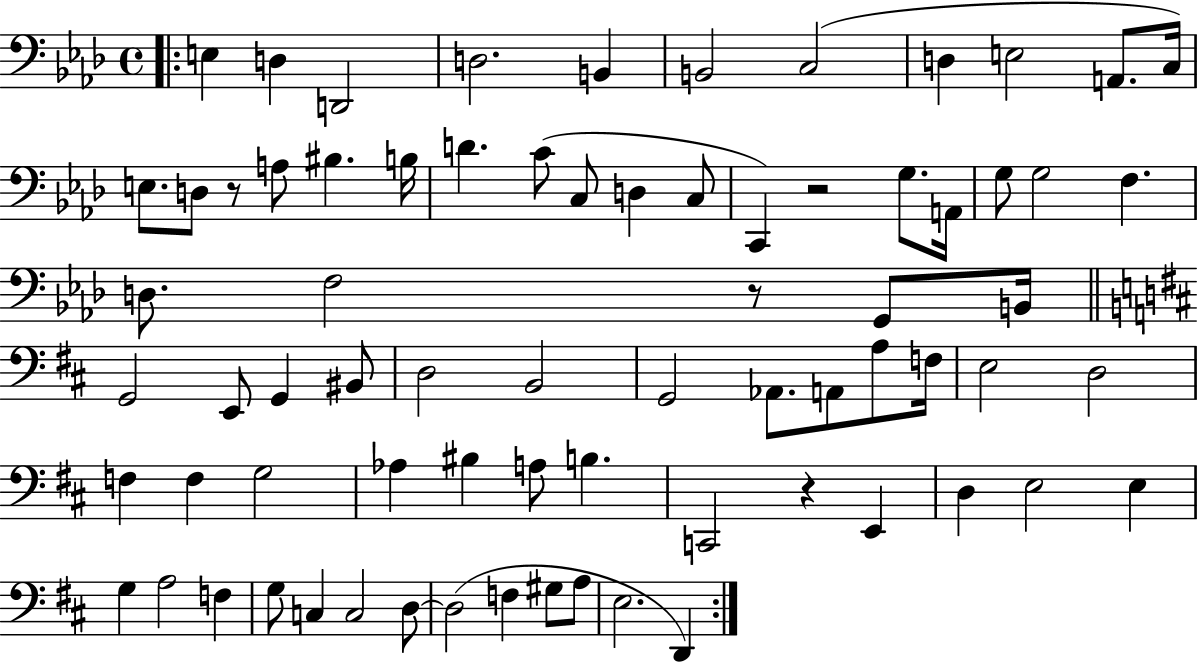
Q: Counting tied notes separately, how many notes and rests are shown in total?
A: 73